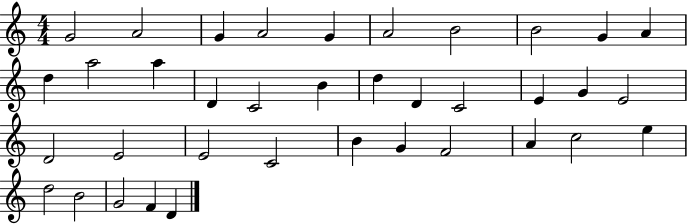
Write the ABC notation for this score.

X:1
T:
M:4/4
L:1/8
K:C
G4 A4 | G2 A4 G2 | A4 B4 | B4 G2 A2 |
d2 a4 a2 | D2 C4 B2 | d2 D2 C4 | E2 G2 E4 |
D4 E4 | E4 C4 | B2 G2 F4 | A2 c4 e2 |
d4 B4 | G4 F2 D2 |]